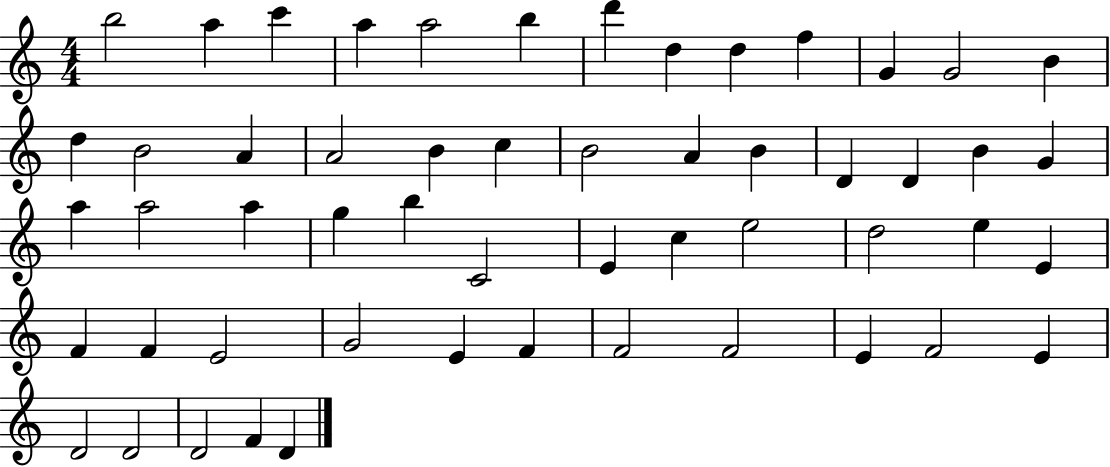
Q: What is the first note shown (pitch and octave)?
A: B5